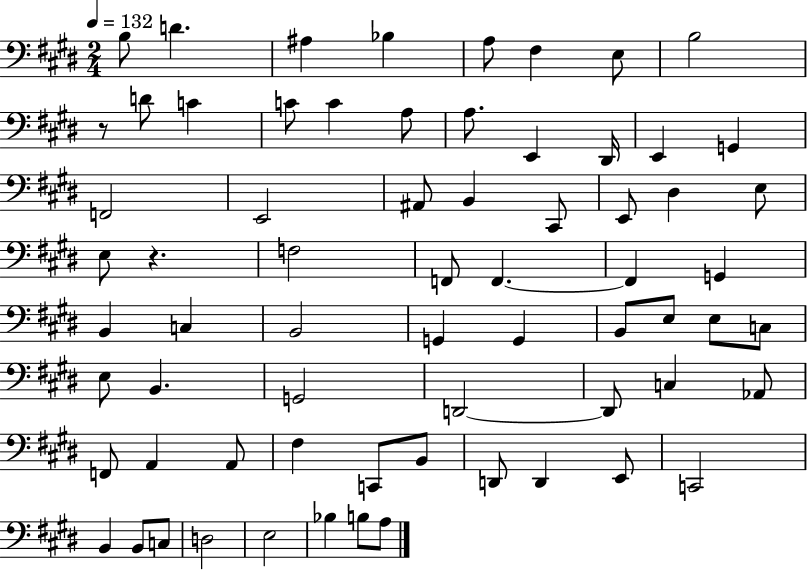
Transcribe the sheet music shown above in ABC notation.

X:1
T:
M:2/4
L:1/8
Q:1/4=132
K:E clef=bass
B, =D3 | ^A,2 _B,2 | A, F,2 E, | B,4 |
z =D =C2 | =C =C2 A, | A,3/2 E,,2 D,,/2 | E,,2 =G,,2 |
=F,,4 | E,,4 | ^A,, B,,2 C,, | E,, D,2 E, |
E, z3 | =F,4 | =F,, =F,,3- | =F,,2 =G,,2 |
B,,2 =C,2 | B,,4 | =G,,2 =G,,2 | B,, E, E, =C, |
E, B,,3 | =G,,4 | =D,,4- | =D,, =C,2 _A,, |
=F,, A,,2 A,, | F,2 =C,, B,, | =D,, =D,,2 E,, | =C,,4 |
B,,2 B,, =C, | =D,4 | E,4 | _B,2 =B, A, |]